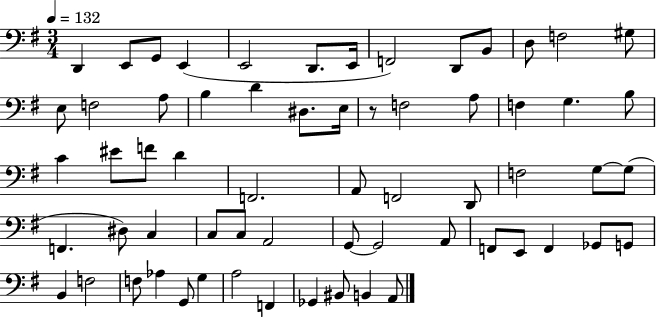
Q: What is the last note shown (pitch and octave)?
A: A2